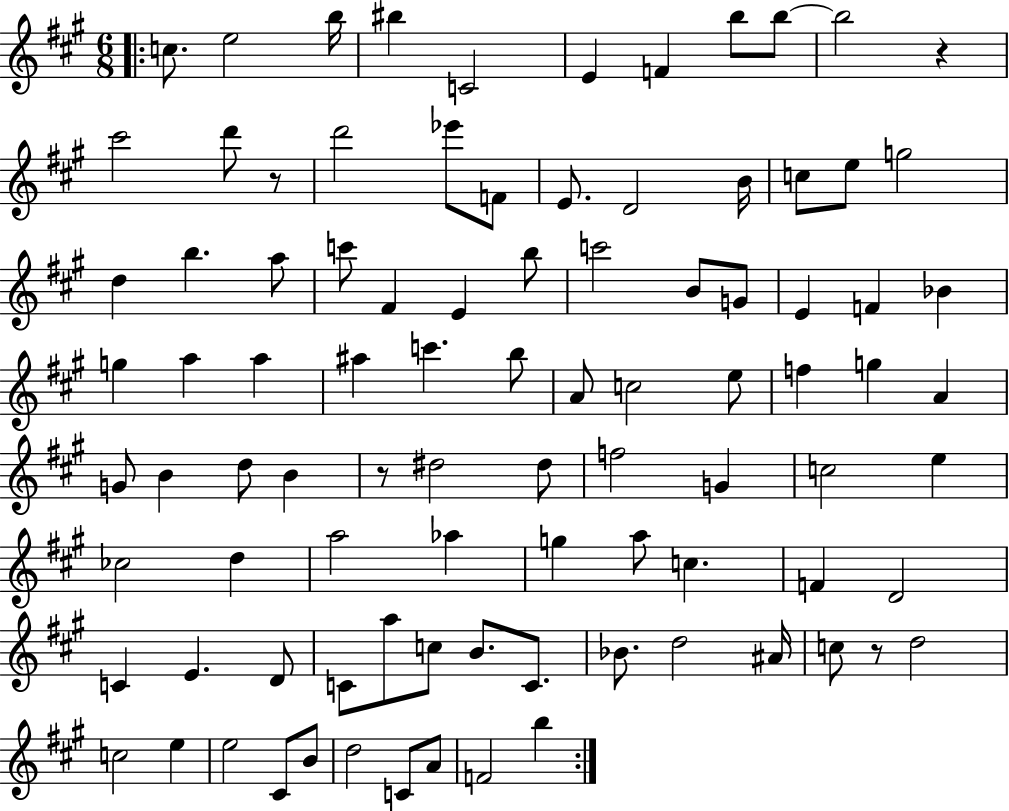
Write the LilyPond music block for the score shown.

{
  \clef treble
  \numericTimeSignature
  \time 6/8
  \key a \major
  \repeat volta 2 { \bar ".|:" c''8. e''2 b''16 | bis''4 c'2 | e'4 f'4 b''8 b''8~ | b''2 r4 | \break cis'''2 d'''8 r8 | d'''2 ees'''8 f'8 | e'8. d'2 b'16 | c''8 e''8 g''2 | \break d''4 b''4. a''8 | c'''8 fis'4 e'4 b''8 | c'''2 b'8 g'8 | e'4 f'4 bes'4 | \break g''4 a''4 a''4 | ais''4 c'''4. b''8 | a'8 c''2 e''8 | f''4 g''4 a'4 | \break g'8 b'4 d''8 b'4 | r8 dis''2 dis''8 | f''2 g'4 | c''2 e''4 | \break ces''2 d''4 | a''2 aes''4 | g''4 a''8 c''4. | f'4 d'2 | \break c'4 e'4. d'8 | c'8 a''8 c''8 b'8. c'8. | bes'8. d''2 ais'16 | c''8 r8 d''2 | \break c''2 e''4 | e''2 cis'8 b'8 | d''2 c'8 a'8 | f'2 b''4 | \break }
}